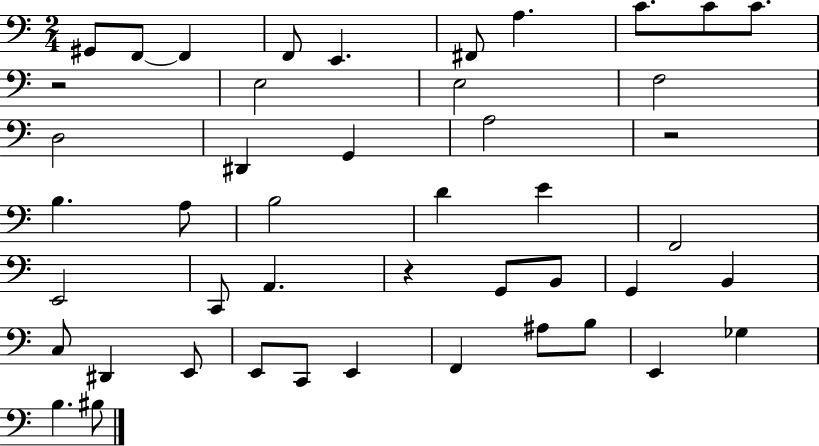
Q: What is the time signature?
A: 2/4